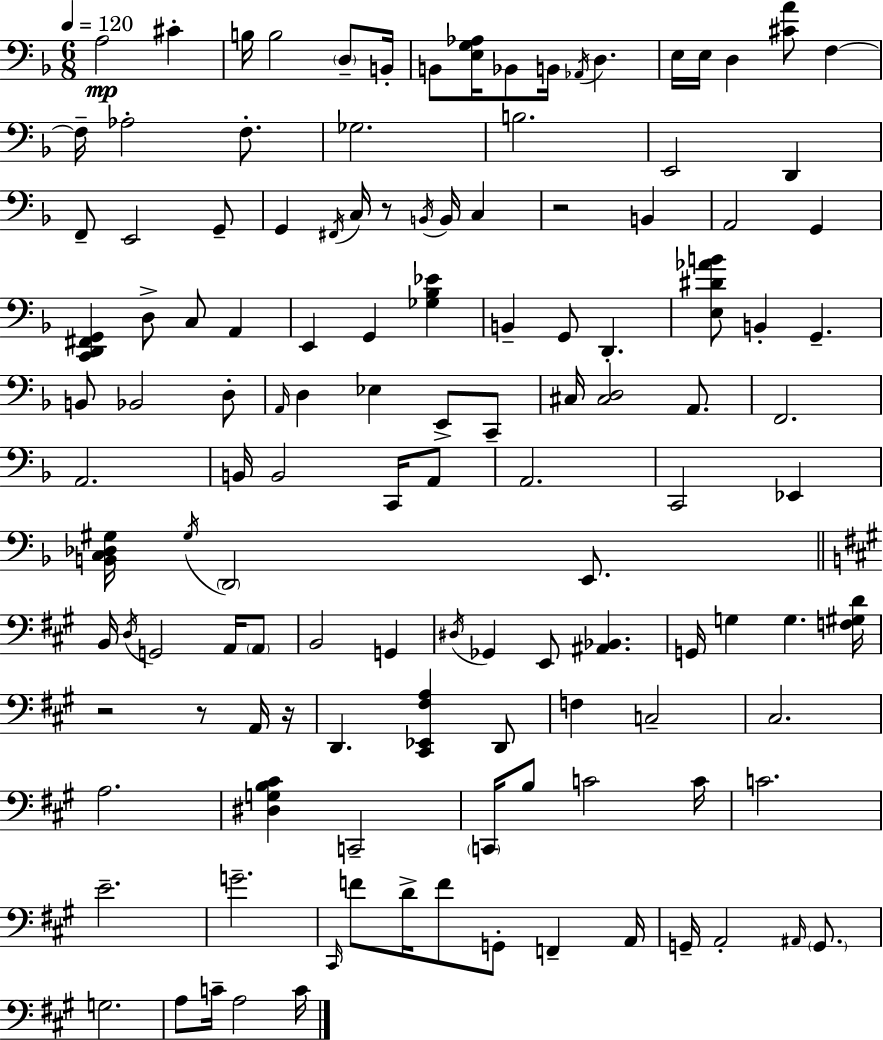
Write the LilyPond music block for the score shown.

{
  \clef bass
  \numericTimeSignature
  \time 6/8
  \key d \minor
  \tempo 4 = 120
  a2\mp cis'4-. | b16 b2 \parenthesize d8-- b,16-. | b,8 <e g aes>16 bes,8 b,16 \acciaccatura { aes,16 } d4. | e16 e16 d4 <cis' a'>8 f4~ | \break f16-- aes2-. f8.-. | ges2. | b2. | e,2 d,4 | \break f,8-- e,2 g,8-- | g,4 \acciaccatura { fis,16 } c16 r8 \acciaccatura { b,16 } b,16 c4 | r2 b,4 | a,2 g,4 | \break <c, d, fis, g,>4 d8-> c8 a,4 | e,4 g,4 <ges bes ees'>4 | b,4-- g,8 d,4.-. | <e dis' aes' b'>8 b,4-. g,4.-- | \break b,8 bes,2 d8-. | \grace { a,16 } d4 ees4 e,8-> c,8-- | cis16 <cis d>2 a,8. | f,2. | \break a,2. | b,16 b,2 c,16 a,8 | a,2. | c,2 ees,4 | \break <b, c des gis>16 \acciaccatura { gis16 } \parenthesize d,2 e,8. | \bar "||" \break \key a \major b,16 \acciaccatura { d16 } g,2 a,16 \parenthesize a,8 | b,2 g,4 | \acciaccatura { dis16 } ges,4 e,8 <ais, bes,>4. | g,16 g4 g4. <f gis d'>16 | \break r2 r8 a,16 r16 | d,4. <cis, ees, fis a>4 d,8 | f4 c2-- | cis2. | \break a2. | <dis g b cis'>4 c,2-- | \parenthesize c,16 b8 c'2 c'16 | c'2. | \break e'2.-- | g'2.-- | \grace { cis,16 } f'8 d'16-> f'8 g,8-. f,4-- a,16 | g,16-- a,2-. \grace { ais,16 } \parenthesize g,8. | \break g2. | a8 c'16-- a2 c'16 | \bar "|."
}